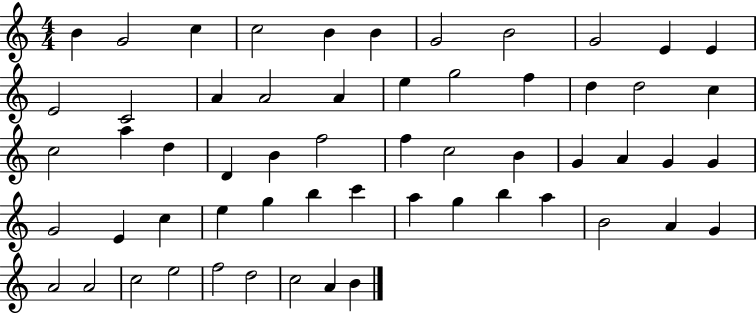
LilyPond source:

{
  \clef treble
  \numericTimeSignature
  \time 4/4
  \key c \major
  b'4 g'2 c''4 | c''2 b'4 b'4 | g'2 b'2 | g'2 e'4 e'4 | \break e'2 c'2 | a'4 a'2 a'4 | e''4 g''2 f''4 | d''4 d''2 c''4 | \break c''2 a''4 d''4 | d'4 b'4 f''2 | f''4 c''2 b'4 | g'4 a'4 g'4 g'4 | \break g'2 e'4 c''4 | e''4 g''4 b''4 c'''4 | a''4 g''4 b''4 a''4 | b'2 a'4 g'4 | \break a'2 a'2 | c''2 e''2 | f''2 d''2 | c''2 a'4 b'4 | \break \bar "|."
}